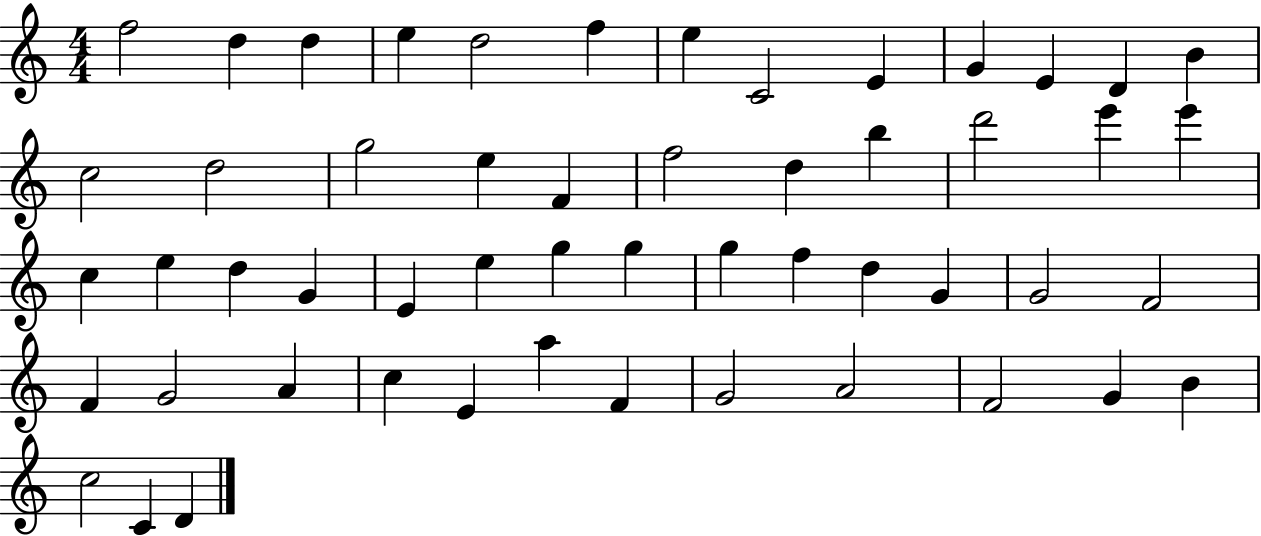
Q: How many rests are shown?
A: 0